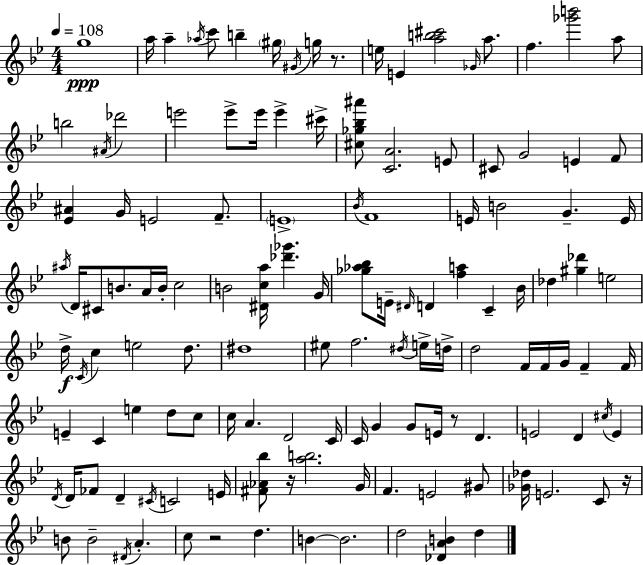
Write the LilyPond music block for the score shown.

{
  \clef treble
  \numericTimeSignature
  \time 4/4
  \key g \minor
  \tempo 4 = 108
  g''1\ppp | a''16 a''4-- \acciaccatura { aes''16 } c'''8 b''4-- \parenthesize gis''16 \acciaccatura { gis'16 } g''16 r8. | e''16 e'4 <a'' b'' cis'''>2 \grace { ges'16 } a''8. | f''4. <ges''' b'''>2 a''8 | \break b''2 \acciaccatura { ais'16 } des'''2 | e'''2 e'''8-> e'''16 e'''4-> cis'''16-> | <cis'' ges'' bes'' ais'''>8 <c' a'>2. e'8 | cis'8 g'2 e'4 f'8 | \break <ees' ais'>4 g'16 e'2 f'8.-- | \parenthesize e'1-> | \acciaccatura { bes'16 } f'1 | e'16 b'2 g'4.-- e'16 | \break \acciaccatura { ais''16 } d'16 cis'8 b'8. a'16 b'16-. c''2 | b'2 <dis' c'' a''>16 <des''' ges'''>4. g'16 | <ges'' aes'' bes''>8 e'16-- \grace { dis'16 } d'4 <f'' a''>4 c'4-- bes'16 | des''4 <gis'' des'''>4 e''2 | \break d''16->\f \acciaccatura { c'16 } c''4 e''2 d''8. | dis''1 | eis''8 f''2. \acciaccatura { dis''16 } e''16-> d''16-> | d''2 f'16 f'16 g'16 f'4-- f'16 | \break e'4-- c'4 e''4 d''8 c''8 | c''16 a'4. d'2 c'16 | c'16 g'4 g'8 e'16 r8 d'4. | e'2 d'4 \acciaccatura { cis''16 } e'4 | \break \acciaccatura { d'16 } d'16 fes'8 d'4-- \acciaccatura { cis'16 } c'2 e'16 | <fis' aes' bes''>8 r16 <a'' b''>2. g'16 | f'4. e'2 gis'8 | <ges' des''>16 e'2. c'8 r16 | \break b'8 b'2-- \acciaccatura { dis'16 } a'4.-. | c''8 r2 d''4. | b'4~ b'2. | d''2 <des' a' b'>4 d''4 | \break \bar "|."
}